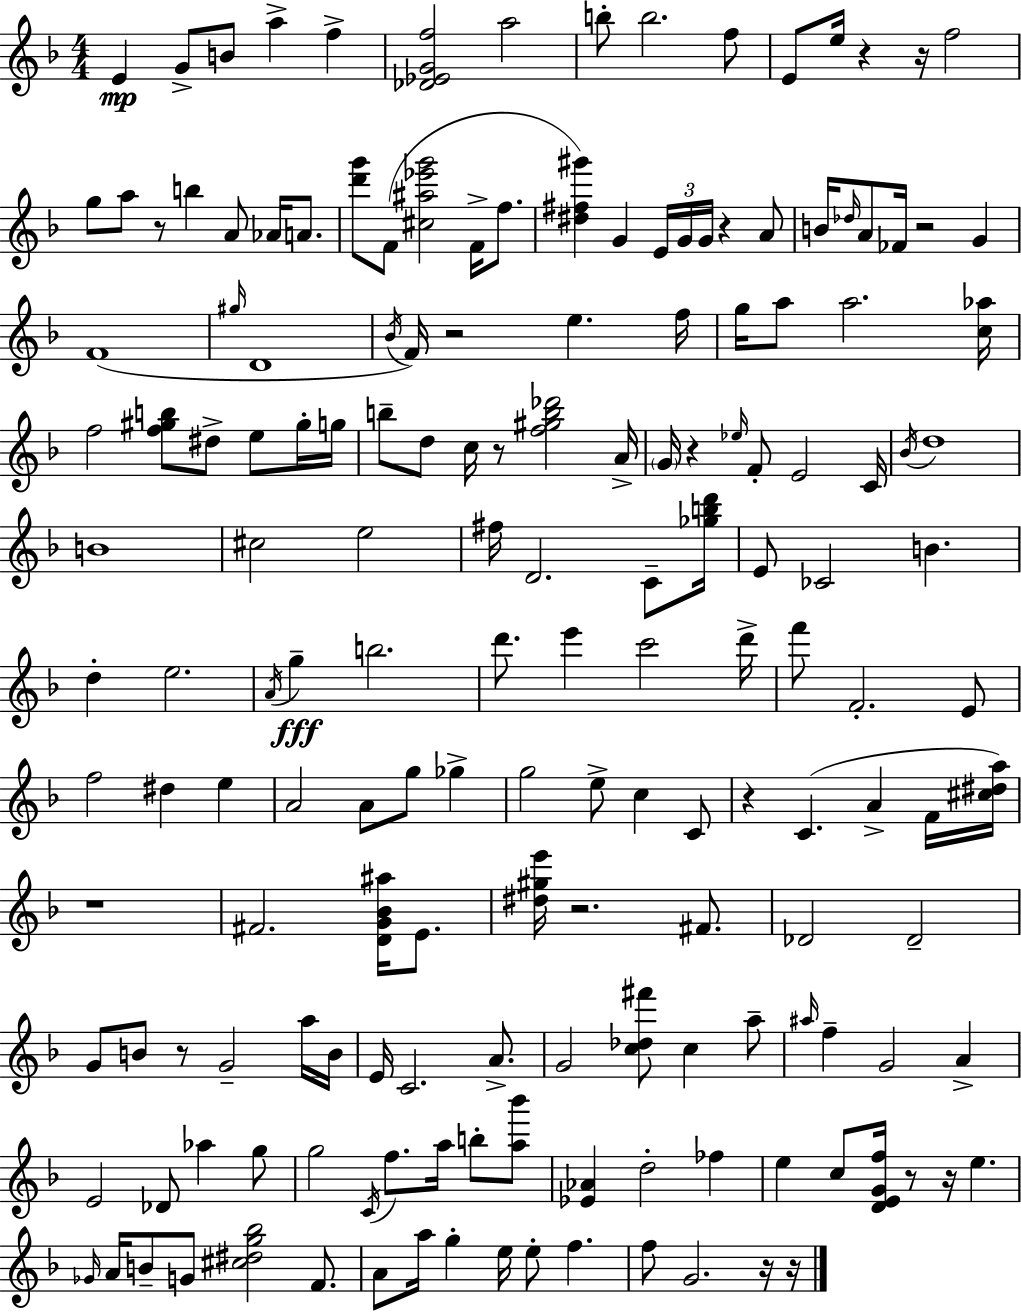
X:1
T:
M:4/4
L:1/8
K:F
!mp!E2 !accent!G =B !accent!a2 !accent!f2 | [_D_EGf]4 a4 | .=b =b6 f | E e/2 z2 z/2 f4 |
g a z =b2 A _A/2 =A3/2 | [d'g'] (F [^c^a_e'g']4 !accent!F/2 f3/2 | [^d^f^g']2) =G2 (3E/2 =G/2 =G/2 z2 A | =B/2 {_d/2} A _F/2 z4 G2 |
(F8 | {^g/2} D8 | {/B/2} F/2) z4 e3 f/2 | g/2 a a6 [c_a]/2 |
f4 [f^g=b] !accent!^d e .^g/2 =g/2 | !tenuto!=b d c/2 z [f^g=b_d']4 !accent!A/2 | G/2 z2 {_e/2} .F =E4 C/2 | {/B/2} d8 |
=B8 | ^c4 e4 | ^f/2 D6 !tenuto!C [_g=bd']/2 | E _C4 =B3 |
.d2 e6 | {/A/2} !fff!!tenuto!g2 =b6 | d'3/2 e'2 c'4 !accent!d'/2 | f' .F6 E |
f4 ^d2 e2 | A4 A g !accent!_g2 | g4 !accent!e c2 C | z2 (C3 !accent!A2 F/2 [^c^da]/2) |
z8 | ^F6 [DGB^a]/2 E3/2 | [^d^ge']/2 z6 ^F3/2 | _D4 !tenuto!_D4 |
G =B z !tenuto!G4 a/2 =B/2 | E/2 C6 !accent!A3/2 | G4 [c_d^f'] c2 !tenuto!a | {^a/2} !tenuto!f2 G4 !accent!=A2 |
E4 _D _a2 g | g4 {/C/2} f3/2 a/2 .=b [a_b'] | [_E_A]2 .d4 _f2 | e2 c [DEGf]/2 z z/2 e3 |
{_G/2} A/2 !tenuto!=B =G [^c^d=g_b]4 F3/2 | A a/2 .g2 e/2 .e f3 | f G6 z/2 z/2 |]